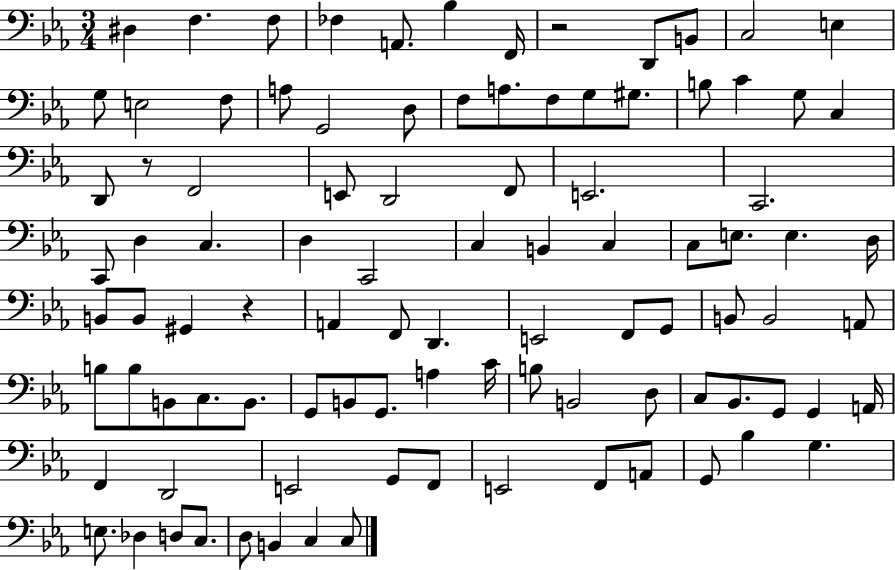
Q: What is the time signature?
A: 3/4